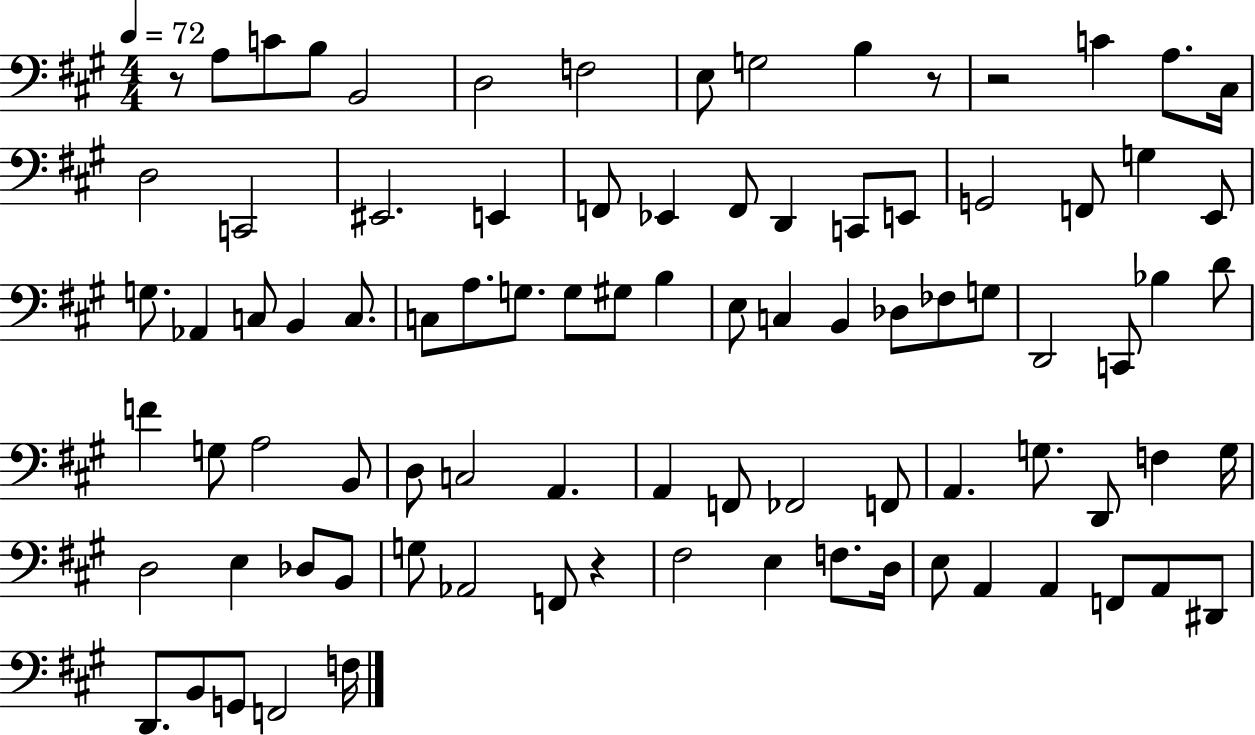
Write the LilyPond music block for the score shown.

{
  \clef bass
  \numericTimeSignature
  \time 4/4
  \key a \major
  \tempo 4 = 72
  r8 a8 c'8 b8 b,2 | d2 f2 | e8 g2 b4 r8 | r2 c'4 a8. cis16 | \break d2 c,2 | eis,2. e,4 | f,8 ees,4 f,8 d,4 c,8 e,8 | g,2 f,8 g4 e,8 | \break g8. aes,4 c8 b,4 c8. | c8 a8. g8. g8 gis8 b4 | e8 c4 b,4 des8 fes8 g8 | d,2 c,8 bes4 d'8 | \break f'4 g8 a2 b,8 | d8 c2 a,4. | a,4 f,8 fes,2 f,8 | a,4. g8. d,8 f4 g16 | \break d2 e4 des8 b,8 | g8 aes,2 f,8 r4 | fis2 e4 f8. d16 | e8 a,4 a,4 f,8 a,8 dis,8 | \break d,8. b,8 g,8 f,2 f16 | \bar "|."
}